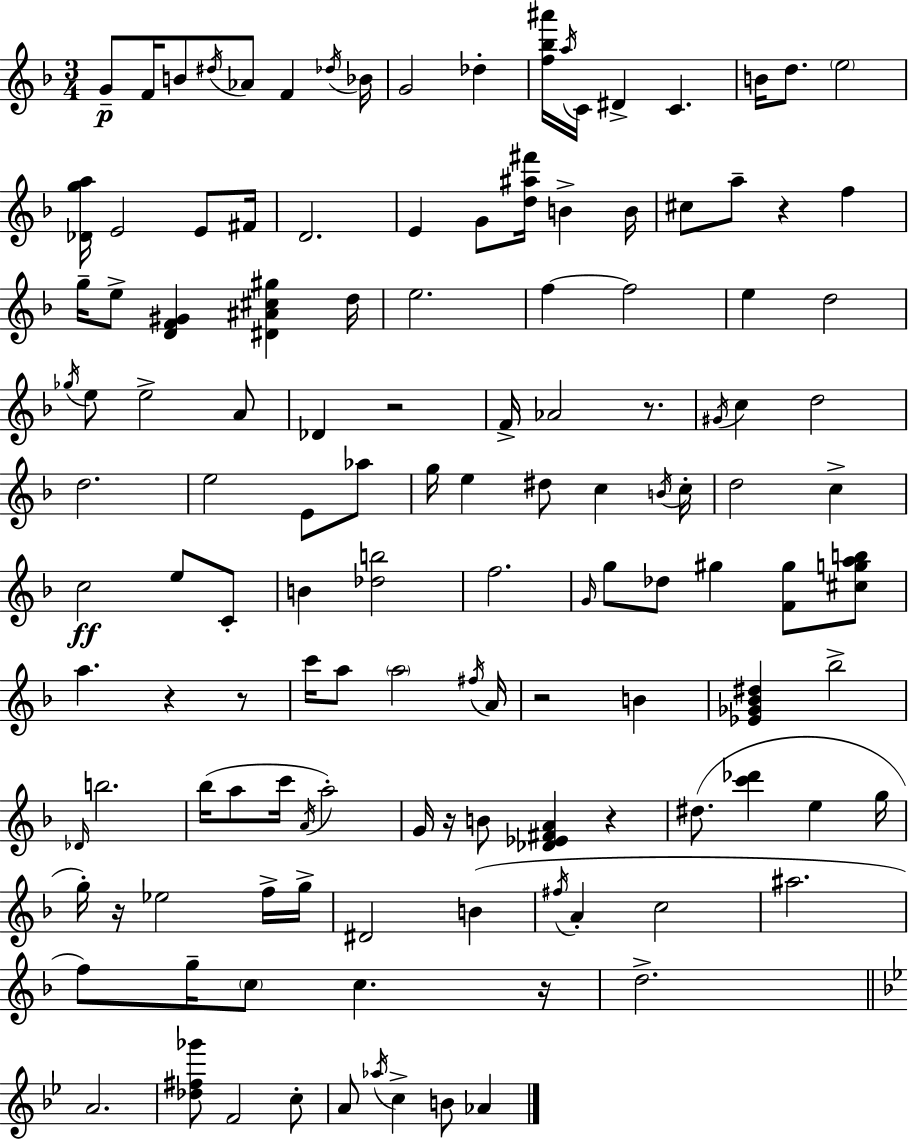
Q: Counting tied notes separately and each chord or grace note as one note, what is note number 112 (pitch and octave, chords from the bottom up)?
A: C5